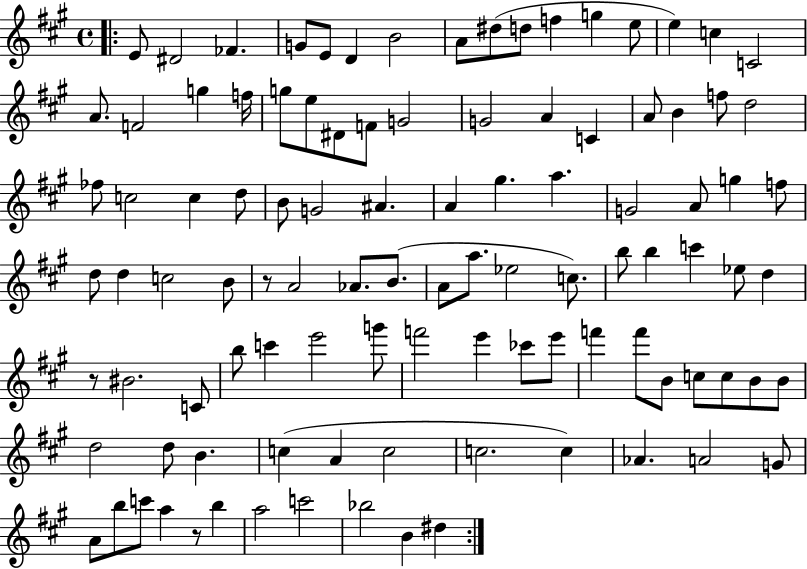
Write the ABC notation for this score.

X:1
T:
M:C
L:1/8
K:A
|: E ^D4 _F3 | =G E D2 B4 | A (^d =d =f2 =g2 e | e2) =c2 =C4 |
A3/2 =F4 =g2 =f/2 | =g e ^D =F =G4 | =G4 A2 =C2 | A B2 =f d4 |
_f =c4 =c2 d | B =G4 ^A3 | A2 g3 a3 | =G4 A =g2 =f |
d d2 =c4 B | z A4 _A3/2 (B3/2 | A a3/2 _e4 =c3/2) | b b2 =c'2 _e d2 |
z ^B6 =C | b =c'2 e'4 =g' | =f'4 e'2 _c' e' | =f'2 =f' B =c =c B B |
d4 d B3 | (=c2 A2 =c4 | =c6 =c2) | _A3 =A4 =G |
A b =c' a2 z b2 | a4 =c'4 | _b4 =B2 ^d2 :|